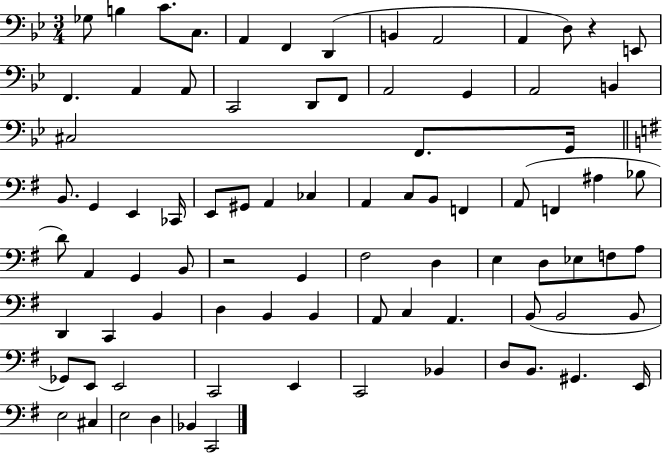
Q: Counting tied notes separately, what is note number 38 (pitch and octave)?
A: A2